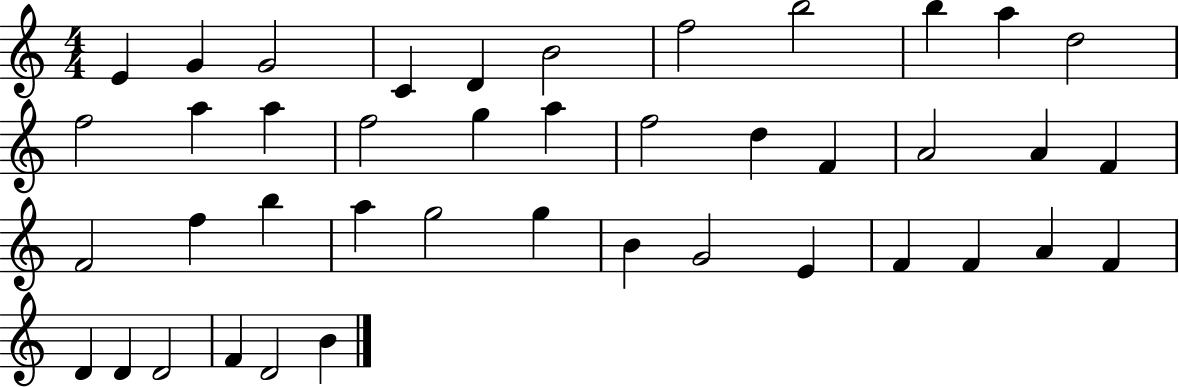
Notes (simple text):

E4/q G4/q G4/h C4/q D4/q B4/h F5/h B5/h B5/q A5/q D5/h F5/h A5/q A5/q F5/h G5/q A5/q F5/h D5/q F4/q A4/h A4/q F4/q F4/h F5/q B5/q A5/q G5/h G5/q B4/q G4/h E4/q F4/q F4/q A4/q F4/q D4/q D4/q D4/h F4/q D4/h B4/q